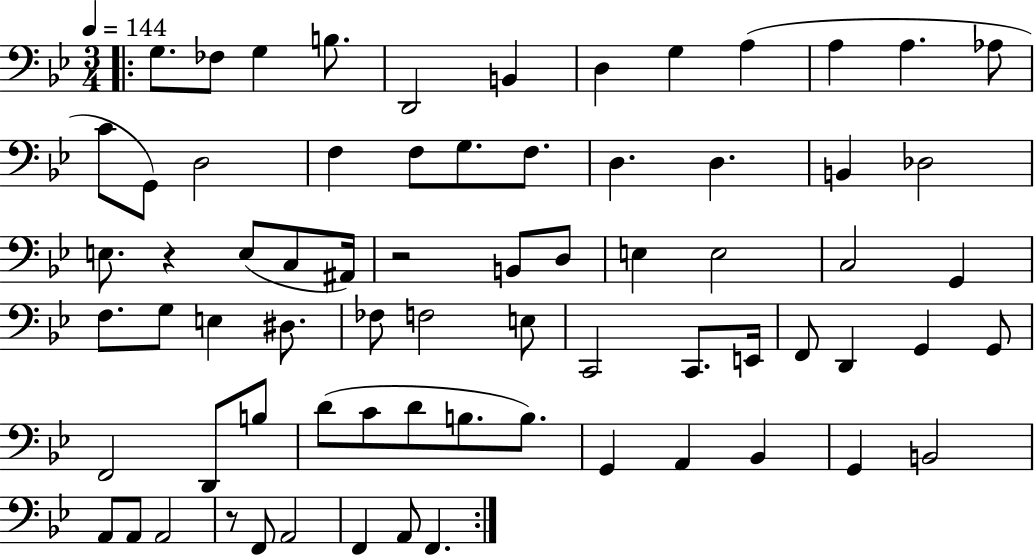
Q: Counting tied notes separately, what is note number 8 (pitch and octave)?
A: G3